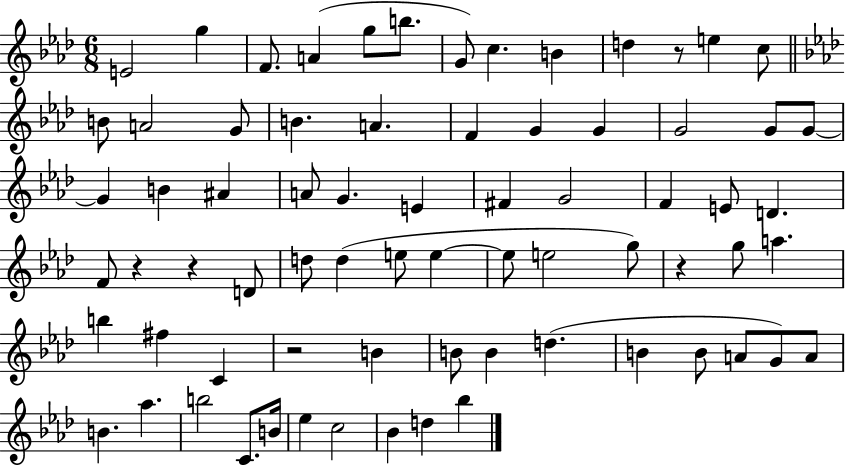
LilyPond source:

{
  \clef treble
  \numericTimeSignature
  \time 6/8
  \key aes \major
  e'2 g''4 | f'8. a'4( g''8 b''8. | g'8) c''4. b'4 | d''4 r8 e''4 c''8 | \break \bar "||" \break \key f \minor b'8 a'2 g'8 | b'4. a'4. | f'4 g'4 g'4 | g'2 g'8 g'8~ | \break g'4 b'4 ais'4 | a'8 g'4. e'4 | fis'4 g'2 | f'4 e'8 d'4. | \break f'8 r4 r4 d'8 | d''8 d''4( e''8 e''4~ | e''8 e''2 g''8) | r4 g''8 a''4. | \break b''4 fis''4 c'4 | r2 b'4 | b'8 b'4 d''4.( | b'4 b'8 a'8 g'8) a'8 | \break b'4. aes''4. | b''2 c'8. b'16 | ees''4 c''2 | bes'4 d''4 bes''4 | \break \bar "|."
}